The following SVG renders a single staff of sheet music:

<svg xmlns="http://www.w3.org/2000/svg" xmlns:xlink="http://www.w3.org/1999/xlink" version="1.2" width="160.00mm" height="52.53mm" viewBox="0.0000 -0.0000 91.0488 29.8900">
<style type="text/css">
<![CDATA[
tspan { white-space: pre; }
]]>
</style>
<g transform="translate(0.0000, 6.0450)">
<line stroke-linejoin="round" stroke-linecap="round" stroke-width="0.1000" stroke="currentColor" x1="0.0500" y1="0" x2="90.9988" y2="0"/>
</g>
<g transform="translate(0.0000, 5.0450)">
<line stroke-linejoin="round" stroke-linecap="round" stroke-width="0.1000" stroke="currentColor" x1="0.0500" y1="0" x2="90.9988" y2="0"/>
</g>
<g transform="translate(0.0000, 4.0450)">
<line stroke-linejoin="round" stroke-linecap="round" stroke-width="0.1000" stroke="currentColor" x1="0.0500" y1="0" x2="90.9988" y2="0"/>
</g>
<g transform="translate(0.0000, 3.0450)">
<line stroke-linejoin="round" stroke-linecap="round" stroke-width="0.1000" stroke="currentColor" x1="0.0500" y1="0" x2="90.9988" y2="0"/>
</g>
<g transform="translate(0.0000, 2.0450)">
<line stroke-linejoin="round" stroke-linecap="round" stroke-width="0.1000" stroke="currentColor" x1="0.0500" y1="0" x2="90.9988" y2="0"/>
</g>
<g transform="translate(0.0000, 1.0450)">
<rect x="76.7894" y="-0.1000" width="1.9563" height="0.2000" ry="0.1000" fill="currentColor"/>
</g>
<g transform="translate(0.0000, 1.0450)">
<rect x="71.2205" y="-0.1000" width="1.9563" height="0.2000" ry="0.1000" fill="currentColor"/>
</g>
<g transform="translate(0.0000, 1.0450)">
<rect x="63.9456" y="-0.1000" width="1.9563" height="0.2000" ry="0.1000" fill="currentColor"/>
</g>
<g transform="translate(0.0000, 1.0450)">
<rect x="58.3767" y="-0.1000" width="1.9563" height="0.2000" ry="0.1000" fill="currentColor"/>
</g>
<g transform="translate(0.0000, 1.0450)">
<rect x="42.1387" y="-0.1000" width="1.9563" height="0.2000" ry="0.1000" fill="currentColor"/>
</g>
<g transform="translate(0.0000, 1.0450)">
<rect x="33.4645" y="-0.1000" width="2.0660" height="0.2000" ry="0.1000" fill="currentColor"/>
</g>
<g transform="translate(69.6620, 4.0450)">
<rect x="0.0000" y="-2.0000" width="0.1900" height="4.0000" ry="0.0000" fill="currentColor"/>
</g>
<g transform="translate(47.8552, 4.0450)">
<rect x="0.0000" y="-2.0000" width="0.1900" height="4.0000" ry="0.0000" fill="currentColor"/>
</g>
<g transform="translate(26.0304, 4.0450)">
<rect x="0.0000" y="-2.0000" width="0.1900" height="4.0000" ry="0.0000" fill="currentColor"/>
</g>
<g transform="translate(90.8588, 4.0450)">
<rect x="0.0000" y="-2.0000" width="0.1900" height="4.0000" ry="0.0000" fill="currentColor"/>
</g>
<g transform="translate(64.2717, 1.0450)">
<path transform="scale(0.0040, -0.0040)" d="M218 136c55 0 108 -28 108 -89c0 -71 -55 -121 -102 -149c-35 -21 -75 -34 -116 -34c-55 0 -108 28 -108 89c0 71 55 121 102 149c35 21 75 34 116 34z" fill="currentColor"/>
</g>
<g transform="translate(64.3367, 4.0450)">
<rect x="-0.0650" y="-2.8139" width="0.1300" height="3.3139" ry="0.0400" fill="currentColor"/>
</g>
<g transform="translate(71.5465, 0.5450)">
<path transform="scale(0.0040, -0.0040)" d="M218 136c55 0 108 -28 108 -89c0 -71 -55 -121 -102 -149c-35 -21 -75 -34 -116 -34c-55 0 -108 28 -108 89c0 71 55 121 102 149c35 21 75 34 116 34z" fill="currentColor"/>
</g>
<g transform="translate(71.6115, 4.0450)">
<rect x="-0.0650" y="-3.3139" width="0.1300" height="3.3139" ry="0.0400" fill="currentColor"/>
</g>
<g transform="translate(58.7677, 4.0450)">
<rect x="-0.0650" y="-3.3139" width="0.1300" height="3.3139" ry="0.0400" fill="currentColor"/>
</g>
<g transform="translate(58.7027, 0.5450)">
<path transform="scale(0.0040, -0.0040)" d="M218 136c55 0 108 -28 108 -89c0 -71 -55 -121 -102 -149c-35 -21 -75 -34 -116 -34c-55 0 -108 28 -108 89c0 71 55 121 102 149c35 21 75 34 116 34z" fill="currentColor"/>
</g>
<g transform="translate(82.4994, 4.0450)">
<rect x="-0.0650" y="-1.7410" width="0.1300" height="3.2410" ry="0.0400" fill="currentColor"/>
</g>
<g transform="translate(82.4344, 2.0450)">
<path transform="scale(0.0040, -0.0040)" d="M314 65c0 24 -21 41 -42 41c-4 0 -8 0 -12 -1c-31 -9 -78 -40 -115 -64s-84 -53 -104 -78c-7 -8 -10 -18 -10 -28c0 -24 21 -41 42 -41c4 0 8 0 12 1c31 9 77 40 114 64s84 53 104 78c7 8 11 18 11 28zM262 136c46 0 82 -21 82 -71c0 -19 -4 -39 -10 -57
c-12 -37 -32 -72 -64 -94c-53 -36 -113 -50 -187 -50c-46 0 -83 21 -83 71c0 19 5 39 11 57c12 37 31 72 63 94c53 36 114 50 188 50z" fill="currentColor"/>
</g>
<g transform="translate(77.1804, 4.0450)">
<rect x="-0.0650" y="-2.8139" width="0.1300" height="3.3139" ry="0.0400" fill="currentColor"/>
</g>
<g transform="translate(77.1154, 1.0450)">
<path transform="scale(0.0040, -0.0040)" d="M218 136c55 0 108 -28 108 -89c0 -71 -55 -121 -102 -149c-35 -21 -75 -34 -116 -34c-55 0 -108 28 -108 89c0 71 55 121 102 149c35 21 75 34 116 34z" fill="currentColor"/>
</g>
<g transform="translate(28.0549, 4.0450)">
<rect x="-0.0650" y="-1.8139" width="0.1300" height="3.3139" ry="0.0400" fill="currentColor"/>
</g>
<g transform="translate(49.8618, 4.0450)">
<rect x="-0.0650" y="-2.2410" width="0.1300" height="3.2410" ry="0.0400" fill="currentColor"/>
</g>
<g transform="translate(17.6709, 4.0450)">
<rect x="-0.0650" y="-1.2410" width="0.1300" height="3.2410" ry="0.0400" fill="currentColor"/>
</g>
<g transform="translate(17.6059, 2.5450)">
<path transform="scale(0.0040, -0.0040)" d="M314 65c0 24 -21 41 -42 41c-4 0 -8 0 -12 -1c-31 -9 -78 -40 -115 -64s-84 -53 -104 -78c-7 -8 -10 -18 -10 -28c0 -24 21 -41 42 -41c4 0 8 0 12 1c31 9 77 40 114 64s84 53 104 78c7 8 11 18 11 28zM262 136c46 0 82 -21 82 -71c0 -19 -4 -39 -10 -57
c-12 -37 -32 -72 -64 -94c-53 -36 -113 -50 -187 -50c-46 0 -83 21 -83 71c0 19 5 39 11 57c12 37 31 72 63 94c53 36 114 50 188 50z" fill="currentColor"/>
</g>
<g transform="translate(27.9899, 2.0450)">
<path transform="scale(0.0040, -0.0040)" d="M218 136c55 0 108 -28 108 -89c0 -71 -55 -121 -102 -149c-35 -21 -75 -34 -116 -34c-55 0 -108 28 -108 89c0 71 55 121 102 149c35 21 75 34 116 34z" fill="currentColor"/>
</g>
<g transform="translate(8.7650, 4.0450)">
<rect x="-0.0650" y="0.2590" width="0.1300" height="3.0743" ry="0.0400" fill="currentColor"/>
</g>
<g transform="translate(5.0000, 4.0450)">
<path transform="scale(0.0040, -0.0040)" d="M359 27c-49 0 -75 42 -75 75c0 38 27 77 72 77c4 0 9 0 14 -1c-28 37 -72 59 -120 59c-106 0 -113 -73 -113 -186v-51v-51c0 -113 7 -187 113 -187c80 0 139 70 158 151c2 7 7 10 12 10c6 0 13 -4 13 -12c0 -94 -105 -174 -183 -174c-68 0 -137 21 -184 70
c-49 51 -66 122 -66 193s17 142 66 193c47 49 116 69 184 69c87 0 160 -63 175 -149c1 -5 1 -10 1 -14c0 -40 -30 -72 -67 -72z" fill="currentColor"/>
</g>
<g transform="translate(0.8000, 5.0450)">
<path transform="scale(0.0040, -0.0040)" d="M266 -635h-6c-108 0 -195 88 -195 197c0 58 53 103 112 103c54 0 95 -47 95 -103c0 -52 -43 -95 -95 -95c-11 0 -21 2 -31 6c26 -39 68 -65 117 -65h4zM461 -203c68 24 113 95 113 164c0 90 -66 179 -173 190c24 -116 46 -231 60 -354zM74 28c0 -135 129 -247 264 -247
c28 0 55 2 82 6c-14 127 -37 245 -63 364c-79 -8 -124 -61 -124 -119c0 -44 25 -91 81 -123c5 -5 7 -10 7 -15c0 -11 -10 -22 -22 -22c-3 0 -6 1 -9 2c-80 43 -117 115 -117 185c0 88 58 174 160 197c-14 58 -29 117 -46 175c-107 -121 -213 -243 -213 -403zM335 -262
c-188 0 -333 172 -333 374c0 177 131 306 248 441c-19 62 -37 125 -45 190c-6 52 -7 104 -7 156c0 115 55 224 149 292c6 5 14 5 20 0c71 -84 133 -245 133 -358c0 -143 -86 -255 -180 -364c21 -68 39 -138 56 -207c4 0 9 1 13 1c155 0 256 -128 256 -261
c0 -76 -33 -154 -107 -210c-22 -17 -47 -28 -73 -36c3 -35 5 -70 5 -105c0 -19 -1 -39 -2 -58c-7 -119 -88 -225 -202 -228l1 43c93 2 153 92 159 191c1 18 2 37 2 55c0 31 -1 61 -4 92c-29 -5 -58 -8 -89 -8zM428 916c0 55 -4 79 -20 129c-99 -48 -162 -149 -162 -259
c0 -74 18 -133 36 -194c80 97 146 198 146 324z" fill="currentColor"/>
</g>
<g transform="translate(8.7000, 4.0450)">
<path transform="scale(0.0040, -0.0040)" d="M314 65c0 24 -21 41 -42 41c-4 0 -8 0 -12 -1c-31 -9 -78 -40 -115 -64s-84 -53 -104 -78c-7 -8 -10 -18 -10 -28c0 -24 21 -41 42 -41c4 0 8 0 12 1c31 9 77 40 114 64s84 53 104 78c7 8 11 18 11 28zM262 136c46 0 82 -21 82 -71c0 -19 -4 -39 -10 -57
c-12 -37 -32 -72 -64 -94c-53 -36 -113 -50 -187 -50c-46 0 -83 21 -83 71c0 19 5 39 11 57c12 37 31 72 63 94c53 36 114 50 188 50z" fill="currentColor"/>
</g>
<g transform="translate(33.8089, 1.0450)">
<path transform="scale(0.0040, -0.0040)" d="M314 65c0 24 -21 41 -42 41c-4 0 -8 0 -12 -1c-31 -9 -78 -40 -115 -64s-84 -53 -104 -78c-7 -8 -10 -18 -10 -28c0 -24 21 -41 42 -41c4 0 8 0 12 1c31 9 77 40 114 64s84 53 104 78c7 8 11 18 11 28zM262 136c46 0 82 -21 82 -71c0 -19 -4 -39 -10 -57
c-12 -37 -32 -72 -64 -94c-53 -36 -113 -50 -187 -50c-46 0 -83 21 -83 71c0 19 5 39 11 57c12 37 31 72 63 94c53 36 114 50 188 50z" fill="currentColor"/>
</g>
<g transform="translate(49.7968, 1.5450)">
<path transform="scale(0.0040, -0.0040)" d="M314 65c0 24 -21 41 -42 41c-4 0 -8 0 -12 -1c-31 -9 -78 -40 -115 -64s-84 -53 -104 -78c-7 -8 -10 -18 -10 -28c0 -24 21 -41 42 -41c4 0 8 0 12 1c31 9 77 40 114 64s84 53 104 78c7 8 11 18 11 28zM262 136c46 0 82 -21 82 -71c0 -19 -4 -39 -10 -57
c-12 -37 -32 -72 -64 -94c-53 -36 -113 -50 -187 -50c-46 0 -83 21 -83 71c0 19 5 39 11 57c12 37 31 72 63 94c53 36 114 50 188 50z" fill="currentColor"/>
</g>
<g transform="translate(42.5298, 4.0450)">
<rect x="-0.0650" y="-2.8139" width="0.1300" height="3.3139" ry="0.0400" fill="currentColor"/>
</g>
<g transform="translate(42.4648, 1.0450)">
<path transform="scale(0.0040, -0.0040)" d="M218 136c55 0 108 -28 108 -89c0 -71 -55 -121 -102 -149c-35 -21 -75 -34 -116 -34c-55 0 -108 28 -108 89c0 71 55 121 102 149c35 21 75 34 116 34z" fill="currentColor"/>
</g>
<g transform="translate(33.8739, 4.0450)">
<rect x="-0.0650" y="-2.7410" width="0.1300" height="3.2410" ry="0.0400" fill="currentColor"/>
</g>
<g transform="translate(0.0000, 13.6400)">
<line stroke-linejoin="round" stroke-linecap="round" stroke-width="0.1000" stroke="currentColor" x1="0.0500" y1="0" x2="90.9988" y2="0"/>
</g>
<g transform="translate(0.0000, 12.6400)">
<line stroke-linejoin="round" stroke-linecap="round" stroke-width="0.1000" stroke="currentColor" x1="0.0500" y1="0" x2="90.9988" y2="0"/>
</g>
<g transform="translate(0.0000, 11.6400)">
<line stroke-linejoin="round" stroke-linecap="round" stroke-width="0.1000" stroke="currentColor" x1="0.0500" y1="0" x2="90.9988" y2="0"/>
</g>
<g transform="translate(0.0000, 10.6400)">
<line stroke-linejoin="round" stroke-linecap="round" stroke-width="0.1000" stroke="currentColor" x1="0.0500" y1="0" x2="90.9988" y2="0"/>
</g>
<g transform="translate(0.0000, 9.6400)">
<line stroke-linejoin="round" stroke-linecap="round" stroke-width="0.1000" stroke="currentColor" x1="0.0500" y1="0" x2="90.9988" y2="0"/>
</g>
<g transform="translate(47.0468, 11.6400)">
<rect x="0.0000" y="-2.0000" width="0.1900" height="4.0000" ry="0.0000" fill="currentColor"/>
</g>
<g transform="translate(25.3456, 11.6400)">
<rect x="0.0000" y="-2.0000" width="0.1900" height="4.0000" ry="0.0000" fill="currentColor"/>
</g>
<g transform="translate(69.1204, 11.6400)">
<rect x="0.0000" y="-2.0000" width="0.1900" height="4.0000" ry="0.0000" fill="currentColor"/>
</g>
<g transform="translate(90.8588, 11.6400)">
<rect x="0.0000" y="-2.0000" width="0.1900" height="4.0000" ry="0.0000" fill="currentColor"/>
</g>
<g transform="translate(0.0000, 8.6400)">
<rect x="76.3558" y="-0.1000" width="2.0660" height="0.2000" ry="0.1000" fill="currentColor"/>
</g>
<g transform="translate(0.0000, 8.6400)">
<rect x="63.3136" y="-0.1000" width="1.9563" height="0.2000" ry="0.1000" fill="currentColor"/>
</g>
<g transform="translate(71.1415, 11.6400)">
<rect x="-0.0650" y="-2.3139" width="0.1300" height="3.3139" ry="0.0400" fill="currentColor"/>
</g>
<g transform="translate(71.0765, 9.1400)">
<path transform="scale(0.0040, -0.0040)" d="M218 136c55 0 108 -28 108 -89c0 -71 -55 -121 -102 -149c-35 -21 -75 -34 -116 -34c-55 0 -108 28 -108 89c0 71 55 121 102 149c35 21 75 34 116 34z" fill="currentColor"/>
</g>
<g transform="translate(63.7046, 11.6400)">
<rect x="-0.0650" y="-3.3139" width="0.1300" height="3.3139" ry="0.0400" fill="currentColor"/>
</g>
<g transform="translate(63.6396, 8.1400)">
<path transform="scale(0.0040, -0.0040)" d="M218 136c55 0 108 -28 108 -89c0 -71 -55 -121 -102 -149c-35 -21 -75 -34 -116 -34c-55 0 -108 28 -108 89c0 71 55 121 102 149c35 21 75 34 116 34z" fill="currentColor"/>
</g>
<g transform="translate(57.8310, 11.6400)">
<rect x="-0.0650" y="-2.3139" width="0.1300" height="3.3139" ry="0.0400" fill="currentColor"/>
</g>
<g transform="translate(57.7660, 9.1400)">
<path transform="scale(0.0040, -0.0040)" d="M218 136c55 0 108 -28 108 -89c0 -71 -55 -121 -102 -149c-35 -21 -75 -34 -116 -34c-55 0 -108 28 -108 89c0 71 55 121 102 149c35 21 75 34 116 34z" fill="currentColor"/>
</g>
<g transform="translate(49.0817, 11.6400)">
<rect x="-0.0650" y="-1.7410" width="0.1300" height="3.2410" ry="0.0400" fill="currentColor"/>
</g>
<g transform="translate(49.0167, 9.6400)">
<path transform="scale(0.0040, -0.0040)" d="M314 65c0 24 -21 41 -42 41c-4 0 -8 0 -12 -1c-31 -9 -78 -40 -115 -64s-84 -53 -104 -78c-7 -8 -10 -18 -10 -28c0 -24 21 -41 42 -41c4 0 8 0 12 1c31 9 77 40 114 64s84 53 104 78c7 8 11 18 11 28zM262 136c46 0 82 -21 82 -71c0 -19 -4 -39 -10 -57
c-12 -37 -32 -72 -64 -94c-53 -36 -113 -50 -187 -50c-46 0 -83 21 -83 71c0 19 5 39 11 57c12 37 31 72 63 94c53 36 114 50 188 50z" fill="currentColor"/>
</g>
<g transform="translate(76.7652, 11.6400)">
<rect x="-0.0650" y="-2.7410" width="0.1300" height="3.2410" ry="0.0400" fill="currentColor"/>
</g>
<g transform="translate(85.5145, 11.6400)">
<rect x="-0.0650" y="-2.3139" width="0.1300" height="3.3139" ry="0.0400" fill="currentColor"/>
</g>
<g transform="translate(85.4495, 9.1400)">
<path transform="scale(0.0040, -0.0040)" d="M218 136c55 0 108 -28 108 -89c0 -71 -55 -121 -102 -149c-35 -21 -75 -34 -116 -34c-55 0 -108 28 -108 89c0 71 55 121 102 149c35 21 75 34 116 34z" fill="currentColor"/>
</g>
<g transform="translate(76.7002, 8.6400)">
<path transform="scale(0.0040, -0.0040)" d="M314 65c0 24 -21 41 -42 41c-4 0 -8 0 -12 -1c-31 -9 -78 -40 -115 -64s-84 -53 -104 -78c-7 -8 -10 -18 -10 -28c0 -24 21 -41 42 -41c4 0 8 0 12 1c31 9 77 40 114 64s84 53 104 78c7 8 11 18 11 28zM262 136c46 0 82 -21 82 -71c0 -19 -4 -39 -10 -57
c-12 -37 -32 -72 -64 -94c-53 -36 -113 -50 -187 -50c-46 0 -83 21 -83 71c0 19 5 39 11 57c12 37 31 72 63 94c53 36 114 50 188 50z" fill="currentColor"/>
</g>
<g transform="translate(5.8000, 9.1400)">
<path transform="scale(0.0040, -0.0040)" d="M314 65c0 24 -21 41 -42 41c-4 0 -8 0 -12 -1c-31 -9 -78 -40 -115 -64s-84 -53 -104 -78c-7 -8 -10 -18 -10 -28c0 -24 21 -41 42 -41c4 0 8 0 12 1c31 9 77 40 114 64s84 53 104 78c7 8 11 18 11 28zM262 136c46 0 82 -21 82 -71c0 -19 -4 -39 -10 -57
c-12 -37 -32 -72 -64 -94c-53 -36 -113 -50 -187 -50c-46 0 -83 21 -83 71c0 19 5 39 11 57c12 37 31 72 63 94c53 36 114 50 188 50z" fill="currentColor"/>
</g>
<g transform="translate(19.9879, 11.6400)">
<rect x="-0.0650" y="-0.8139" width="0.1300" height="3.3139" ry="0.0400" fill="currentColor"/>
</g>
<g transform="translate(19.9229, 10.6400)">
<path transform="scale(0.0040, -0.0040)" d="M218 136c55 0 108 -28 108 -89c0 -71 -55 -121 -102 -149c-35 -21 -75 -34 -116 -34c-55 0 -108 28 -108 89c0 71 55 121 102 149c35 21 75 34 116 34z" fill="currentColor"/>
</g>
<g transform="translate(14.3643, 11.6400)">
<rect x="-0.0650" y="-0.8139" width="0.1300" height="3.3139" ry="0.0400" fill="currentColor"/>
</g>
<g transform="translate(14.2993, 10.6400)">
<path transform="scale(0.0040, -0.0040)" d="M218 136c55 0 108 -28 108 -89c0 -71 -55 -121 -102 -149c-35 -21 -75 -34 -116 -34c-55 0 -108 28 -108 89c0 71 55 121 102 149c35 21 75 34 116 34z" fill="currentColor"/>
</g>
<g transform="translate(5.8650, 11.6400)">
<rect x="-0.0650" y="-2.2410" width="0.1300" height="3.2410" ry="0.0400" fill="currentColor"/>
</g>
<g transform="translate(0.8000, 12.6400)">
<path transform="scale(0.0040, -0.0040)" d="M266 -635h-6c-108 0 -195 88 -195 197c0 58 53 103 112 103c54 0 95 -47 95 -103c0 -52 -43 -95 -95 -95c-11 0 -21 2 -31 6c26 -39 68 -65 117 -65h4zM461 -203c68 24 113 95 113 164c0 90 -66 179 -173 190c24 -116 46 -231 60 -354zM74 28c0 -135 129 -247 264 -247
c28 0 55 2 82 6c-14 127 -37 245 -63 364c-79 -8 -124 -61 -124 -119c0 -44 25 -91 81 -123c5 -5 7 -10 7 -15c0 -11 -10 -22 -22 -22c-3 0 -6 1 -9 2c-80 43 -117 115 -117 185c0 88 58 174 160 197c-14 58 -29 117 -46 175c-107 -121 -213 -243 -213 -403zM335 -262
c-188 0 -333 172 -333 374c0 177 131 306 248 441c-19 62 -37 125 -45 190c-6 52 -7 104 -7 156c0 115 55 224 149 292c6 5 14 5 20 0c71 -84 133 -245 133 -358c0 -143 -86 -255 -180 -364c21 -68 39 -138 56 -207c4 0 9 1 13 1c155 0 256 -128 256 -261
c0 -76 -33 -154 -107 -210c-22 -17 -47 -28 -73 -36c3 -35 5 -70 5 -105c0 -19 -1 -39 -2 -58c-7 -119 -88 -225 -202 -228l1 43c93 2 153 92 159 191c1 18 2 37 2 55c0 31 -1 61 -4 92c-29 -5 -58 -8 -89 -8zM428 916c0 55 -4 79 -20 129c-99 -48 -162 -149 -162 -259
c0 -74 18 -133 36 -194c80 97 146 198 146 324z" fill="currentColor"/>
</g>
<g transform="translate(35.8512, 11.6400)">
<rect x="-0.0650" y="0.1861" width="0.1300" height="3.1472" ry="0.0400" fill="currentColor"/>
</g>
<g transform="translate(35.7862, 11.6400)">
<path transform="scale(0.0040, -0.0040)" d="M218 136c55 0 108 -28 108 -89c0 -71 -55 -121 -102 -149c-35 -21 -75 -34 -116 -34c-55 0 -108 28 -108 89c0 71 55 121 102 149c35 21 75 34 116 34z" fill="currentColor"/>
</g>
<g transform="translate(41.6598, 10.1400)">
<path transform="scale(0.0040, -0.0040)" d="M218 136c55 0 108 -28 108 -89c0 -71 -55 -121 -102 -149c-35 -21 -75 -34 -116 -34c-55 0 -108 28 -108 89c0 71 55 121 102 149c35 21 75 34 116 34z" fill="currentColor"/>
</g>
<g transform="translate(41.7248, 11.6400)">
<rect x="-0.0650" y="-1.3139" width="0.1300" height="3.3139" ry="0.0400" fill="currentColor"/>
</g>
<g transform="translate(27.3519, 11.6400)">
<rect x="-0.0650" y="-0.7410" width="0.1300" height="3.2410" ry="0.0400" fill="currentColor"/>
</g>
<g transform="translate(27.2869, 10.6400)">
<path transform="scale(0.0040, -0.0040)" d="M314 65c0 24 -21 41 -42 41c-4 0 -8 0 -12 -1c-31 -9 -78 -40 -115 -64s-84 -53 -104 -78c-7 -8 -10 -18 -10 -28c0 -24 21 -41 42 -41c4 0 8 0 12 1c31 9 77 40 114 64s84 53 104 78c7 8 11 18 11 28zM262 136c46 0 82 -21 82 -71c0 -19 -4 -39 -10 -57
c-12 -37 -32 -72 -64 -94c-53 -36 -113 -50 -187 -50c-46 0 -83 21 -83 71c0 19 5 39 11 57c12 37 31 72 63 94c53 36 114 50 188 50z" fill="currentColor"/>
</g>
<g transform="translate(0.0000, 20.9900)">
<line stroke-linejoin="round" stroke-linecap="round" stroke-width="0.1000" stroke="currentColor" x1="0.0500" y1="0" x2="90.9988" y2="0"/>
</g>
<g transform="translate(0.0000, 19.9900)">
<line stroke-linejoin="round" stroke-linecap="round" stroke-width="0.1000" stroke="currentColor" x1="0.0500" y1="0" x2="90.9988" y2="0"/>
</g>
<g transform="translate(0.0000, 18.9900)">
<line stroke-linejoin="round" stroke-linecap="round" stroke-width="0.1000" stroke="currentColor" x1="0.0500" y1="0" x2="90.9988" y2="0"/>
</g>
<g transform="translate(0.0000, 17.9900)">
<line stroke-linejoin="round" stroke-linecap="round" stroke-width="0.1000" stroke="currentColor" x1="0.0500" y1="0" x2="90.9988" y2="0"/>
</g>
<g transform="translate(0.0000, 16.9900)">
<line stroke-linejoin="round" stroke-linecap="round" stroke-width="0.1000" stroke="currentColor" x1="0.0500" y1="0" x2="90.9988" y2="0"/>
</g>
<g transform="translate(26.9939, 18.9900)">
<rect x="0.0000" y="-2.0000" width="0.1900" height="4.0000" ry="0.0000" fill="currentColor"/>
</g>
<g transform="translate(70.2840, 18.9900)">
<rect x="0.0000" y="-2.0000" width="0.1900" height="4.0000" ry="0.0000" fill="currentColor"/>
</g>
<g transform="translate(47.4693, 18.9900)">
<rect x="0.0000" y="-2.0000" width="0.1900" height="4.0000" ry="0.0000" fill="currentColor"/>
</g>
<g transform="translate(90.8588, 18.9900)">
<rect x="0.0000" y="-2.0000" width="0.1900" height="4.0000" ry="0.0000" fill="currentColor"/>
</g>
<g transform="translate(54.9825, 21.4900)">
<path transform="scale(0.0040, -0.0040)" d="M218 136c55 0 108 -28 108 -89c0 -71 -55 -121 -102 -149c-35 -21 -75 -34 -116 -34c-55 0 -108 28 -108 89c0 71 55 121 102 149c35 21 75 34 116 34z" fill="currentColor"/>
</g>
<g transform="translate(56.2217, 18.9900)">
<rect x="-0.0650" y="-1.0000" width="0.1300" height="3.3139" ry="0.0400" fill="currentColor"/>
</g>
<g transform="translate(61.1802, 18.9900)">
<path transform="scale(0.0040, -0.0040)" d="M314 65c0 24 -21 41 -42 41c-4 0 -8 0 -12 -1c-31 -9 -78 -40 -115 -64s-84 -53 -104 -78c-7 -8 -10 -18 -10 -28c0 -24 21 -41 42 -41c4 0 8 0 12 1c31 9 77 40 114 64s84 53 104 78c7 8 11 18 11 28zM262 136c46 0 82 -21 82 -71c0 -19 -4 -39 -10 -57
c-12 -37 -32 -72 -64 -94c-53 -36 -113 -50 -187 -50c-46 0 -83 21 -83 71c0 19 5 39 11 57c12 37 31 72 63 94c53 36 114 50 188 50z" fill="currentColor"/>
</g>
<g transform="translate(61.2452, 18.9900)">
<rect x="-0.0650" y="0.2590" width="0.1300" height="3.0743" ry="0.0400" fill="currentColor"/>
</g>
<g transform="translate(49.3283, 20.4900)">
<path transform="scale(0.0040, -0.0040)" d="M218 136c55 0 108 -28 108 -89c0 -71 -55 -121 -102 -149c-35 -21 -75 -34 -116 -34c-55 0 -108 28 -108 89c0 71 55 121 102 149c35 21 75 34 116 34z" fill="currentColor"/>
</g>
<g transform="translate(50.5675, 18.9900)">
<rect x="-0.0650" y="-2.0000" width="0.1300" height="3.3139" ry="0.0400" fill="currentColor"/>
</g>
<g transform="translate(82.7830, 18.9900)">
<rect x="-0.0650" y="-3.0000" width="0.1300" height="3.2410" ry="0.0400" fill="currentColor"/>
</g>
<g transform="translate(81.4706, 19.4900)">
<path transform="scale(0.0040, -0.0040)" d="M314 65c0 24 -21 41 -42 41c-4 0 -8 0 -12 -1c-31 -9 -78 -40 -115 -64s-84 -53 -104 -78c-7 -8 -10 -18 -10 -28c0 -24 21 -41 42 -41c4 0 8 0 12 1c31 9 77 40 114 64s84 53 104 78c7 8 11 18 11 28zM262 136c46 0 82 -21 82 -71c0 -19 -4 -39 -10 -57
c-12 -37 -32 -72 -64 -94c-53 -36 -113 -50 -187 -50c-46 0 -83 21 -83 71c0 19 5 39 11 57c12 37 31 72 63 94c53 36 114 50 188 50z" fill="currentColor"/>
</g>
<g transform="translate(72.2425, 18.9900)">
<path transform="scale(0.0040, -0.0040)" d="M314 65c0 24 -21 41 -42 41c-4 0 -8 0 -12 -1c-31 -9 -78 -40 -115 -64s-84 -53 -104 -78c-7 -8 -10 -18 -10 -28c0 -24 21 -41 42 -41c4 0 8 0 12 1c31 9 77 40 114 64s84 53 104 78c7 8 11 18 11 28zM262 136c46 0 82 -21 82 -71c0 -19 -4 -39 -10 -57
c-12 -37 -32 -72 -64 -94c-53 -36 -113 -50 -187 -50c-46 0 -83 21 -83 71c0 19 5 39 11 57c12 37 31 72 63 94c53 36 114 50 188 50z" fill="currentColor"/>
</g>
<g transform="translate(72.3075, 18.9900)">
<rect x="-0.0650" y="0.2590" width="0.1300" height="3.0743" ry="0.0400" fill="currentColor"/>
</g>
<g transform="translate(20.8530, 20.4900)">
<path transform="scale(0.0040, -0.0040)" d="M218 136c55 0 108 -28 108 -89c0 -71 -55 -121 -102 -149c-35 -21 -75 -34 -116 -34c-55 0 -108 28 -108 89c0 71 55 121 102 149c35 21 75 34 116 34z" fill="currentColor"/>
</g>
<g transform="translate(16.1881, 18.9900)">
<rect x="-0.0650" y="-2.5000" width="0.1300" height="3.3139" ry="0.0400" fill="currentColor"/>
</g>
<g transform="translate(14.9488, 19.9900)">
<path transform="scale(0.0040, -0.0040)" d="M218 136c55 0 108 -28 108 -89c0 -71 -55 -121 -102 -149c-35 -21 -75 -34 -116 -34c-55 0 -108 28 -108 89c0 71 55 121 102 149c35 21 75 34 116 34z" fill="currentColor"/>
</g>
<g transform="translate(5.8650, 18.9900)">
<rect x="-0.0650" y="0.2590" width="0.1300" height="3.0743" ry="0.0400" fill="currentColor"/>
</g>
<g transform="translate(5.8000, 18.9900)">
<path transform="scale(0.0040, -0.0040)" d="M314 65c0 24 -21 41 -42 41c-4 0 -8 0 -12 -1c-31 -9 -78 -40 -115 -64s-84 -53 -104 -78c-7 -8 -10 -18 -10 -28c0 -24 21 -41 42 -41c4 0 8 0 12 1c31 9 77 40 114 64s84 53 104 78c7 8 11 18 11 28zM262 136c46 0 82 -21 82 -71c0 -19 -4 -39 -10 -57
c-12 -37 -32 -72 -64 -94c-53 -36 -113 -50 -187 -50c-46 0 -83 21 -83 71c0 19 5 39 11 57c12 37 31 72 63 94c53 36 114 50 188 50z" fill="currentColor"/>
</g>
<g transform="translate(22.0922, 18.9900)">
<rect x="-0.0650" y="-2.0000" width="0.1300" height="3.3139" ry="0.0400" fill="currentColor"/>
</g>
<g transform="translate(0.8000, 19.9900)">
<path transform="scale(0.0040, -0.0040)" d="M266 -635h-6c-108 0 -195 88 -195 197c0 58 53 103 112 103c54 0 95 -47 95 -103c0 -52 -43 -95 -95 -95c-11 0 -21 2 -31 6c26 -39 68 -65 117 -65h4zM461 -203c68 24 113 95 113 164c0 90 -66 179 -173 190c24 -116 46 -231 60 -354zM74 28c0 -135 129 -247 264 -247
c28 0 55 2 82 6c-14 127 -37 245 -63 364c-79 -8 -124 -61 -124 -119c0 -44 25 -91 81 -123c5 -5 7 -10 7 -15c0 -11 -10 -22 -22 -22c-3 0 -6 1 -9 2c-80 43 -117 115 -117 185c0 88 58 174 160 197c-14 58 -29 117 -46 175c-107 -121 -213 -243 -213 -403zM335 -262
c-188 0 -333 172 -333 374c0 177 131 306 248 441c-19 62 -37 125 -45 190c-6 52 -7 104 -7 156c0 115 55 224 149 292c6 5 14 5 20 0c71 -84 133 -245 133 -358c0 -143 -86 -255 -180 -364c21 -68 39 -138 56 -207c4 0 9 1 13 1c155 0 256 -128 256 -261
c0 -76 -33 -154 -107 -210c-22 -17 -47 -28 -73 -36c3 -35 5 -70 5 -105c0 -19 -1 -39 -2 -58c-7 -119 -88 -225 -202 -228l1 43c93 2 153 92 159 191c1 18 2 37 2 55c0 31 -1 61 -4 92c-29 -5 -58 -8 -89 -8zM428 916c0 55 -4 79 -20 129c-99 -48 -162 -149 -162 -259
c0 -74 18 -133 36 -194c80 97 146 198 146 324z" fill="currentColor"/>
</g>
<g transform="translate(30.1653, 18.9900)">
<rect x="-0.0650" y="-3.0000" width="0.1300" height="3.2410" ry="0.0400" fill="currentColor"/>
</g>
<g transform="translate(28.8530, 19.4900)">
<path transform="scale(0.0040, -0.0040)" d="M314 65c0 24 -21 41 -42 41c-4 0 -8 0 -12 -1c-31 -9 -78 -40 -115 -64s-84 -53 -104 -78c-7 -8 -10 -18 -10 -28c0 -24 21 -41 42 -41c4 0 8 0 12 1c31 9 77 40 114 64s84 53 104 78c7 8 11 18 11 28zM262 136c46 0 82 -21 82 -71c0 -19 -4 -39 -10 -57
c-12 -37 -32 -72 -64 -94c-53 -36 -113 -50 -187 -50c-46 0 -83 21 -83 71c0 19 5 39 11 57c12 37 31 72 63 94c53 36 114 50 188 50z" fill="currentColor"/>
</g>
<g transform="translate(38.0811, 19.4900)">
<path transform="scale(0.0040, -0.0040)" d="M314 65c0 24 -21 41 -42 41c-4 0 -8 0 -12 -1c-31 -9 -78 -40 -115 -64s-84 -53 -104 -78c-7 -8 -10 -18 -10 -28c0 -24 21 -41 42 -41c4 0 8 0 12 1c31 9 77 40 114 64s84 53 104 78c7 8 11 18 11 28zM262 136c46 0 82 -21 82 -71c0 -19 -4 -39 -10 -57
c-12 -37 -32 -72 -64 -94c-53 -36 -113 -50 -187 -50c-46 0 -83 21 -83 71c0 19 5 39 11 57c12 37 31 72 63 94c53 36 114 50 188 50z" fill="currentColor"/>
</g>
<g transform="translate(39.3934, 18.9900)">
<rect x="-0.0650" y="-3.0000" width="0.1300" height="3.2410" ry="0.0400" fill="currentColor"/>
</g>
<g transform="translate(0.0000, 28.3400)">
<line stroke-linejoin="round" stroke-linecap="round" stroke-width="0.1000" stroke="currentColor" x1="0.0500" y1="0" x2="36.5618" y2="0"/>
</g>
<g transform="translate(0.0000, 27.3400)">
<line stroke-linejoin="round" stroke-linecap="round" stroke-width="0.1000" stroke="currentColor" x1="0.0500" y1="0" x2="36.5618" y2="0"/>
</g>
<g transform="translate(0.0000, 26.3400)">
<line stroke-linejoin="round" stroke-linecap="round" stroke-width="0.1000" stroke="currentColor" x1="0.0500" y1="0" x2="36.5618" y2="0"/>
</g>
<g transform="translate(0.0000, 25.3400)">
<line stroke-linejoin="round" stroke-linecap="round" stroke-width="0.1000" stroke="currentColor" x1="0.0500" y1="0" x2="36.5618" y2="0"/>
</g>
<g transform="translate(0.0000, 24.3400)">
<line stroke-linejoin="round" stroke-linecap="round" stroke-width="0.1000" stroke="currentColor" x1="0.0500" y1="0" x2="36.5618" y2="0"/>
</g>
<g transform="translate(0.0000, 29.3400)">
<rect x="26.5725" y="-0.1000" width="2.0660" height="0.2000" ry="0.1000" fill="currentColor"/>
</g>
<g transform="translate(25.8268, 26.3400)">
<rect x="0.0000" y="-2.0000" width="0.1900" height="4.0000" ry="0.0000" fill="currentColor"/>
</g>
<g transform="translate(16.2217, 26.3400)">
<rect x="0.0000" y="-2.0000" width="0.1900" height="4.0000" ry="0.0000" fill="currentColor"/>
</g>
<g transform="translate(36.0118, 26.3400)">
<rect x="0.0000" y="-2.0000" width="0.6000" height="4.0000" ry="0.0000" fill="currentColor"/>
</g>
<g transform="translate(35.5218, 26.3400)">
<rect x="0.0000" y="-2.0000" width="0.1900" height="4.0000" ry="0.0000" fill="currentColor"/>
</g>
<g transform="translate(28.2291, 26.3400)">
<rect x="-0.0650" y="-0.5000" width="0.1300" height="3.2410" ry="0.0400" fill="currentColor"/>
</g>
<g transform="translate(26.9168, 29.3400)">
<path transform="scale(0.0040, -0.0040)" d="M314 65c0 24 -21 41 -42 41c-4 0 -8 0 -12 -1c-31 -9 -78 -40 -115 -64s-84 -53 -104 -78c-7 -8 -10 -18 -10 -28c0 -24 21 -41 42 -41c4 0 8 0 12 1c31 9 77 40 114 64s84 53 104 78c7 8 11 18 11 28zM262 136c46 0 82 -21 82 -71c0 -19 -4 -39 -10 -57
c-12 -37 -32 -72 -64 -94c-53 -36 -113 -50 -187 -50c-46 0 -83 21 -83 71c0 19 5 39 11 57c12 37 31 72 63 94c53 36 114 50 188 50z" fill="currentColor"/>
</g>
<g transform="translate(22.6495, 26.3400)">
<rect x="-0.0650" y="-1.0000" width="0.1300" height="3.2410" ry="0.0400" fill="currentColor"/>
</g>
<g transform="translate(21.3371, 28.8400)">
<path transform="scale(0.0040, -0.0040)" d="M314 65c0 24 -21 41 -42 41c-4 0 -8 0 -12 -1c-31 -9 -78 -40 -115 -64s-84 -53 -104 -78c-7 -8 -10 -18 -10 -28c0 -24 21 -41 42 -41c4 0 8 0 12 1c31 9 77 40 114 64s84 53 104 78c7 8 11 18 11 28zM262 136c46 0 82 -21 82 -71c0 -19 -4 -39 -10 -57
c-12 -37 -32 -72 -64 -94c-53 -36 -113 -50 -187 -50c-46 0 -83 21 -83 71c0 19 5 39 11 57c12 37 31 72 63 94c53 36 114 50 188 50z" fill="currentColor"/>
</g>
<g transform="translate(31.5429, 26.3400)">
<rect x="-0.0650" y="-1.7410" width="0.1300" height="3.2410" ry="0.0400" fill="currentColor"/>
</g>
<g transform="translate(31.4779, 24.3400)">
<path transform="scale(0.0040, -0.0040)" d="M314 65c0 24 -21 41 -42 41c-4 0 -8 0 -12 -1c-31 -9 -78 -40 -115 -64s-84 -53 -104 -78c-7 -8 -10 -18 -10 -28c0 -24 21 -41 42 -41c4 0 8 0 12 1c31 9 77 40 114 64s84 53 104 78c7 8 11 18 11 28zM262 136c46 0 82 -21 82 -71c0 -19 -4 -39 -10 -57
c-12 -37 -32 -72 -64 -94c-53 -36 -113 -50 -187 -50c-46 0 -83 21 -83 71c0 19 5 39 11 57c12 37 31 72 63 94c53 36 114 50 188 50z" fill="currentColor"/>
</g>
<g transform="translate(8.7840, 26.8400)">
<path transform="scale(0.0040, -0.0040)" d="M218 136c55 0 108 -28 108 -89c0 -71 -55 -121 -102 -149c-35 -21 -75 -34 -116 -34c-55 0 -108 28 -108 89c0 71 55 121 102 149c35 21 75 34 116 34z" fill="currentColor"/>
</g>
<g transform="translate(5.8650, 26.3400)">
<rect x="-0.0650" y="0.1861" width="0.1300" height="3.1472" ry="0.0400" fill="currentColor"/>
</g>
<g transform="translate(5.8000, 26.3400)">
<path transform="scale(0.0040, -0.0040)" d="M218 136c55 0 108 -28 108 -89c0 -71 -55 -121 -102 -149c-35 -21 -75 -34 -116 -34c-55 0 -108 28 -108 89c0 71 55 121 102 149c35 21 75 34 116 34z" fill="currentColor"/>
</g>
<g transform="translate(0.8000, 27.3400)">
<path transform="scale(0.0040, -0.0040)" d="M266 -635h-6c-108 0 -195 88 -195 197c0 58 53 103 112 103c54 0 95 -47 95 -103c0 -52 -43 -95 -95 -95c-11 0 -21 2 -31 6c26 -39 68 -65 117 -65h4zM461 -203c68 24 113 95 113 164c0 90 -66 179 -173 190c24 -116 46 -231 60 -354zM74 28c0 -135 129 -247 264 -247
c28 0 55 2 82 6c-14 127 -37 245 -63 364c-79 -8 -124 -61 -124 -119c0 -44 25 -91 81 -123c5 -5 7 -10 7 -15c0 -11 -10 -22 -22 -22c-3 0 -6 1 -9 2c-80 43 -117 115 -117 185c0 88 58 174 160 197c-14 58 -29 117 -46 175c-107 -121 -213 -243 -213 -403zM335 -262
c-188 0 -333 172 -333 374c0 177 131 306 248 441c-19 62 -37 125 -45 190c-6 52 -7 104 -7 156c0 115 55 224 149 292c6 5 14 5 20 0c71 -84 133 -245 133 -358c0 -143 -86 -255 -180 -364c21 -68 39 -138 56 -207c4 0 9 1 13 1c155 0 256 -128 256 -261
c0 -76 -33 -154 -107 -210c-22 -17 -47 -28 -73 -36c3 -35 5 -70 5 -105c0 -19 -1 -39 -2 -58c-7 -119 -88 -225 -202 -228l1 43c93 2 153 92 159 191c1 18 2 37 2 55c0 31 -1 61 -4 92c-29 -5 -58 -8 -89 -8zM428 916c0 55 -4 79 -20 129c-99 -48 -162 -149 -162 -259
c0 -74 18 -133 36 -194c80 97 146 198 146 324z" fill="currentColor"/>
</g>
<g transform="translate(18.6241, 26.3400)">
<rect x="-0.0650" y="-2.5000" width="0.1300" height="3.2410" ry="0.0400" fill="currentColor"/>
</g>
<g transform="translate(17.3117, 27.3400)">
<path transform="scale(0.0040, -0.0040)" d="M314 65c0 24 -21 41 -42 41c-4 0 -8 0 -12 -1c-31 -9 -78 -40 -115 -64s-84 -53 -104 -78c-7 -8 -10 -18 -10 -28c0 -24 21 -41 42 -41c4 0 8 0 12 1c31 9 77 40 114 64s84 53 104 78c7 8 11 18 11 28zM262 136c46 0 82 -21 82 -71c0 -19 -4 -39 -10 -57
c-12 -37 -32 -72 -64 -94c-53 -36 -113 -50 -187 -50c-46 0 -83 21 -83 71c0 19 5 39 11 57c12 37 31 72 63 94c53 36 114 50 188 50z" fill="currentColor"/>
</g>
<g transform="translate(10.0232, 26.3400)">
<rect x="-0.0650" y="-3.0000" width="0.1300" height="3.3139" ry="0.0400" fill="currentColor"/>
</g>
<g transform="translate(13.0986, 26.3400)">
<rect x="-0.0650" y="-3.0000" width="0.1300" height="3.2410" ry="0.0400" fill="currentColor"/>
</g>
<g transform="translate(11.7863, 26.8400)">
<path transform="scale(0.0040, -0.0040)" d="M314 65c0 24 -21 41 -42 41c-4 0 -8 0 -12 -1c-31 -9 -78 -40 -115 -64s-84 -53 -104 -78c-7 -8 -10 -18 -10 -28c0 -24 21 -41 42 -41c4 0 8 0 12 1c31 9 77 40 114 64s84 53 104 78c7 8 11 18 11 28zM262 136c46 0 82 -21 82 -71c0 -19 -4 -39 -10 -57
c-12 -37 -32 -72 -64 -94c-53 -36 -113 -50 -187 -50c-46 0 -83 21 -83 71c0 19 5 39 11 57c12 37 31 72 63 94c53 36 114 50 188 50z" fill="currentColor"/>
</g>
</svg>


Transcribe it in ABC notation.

X:1
T:
M:C
L:1/8
K:C
B4 e4 | f2 a4 a2 | g4 b2 a2 | b2 a2 f4 |
g4 d2 d2 | d4 B2 e2 | f4 g2 b2 | g2 a4 g2 |
B4 G2 F2 | A4 A4 | F2 D2 B4 | B4 A4 |
B2 A2 A4 | G4 D4 | C4 f4 |]